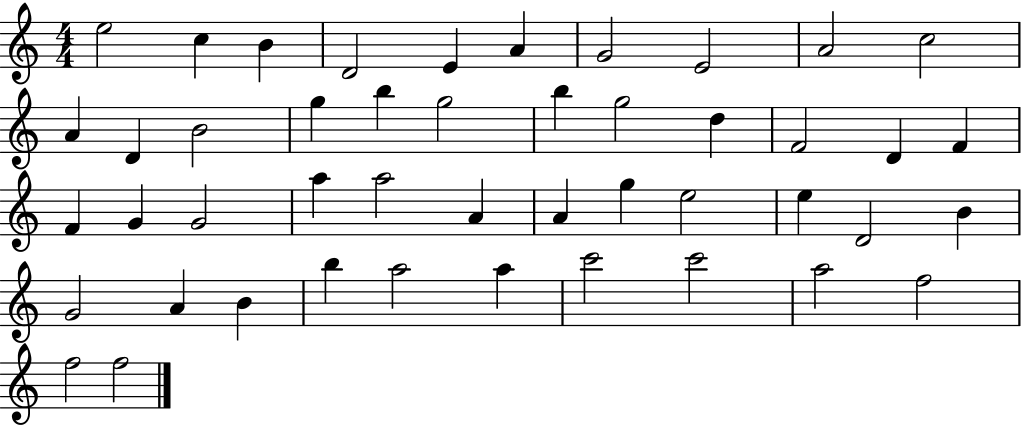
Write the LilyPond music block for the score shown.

{
  \clef treble
  \numericTimeSignature
  \time 4/4
  \key c \major
  e''2 c''4 b'4 | d'2 e'4 a'4 | g'2 e'2 | a'2 c''2 | \break a'4 d'4 b'2 | g''4 b''4 g''2 | b''4 g''2 d''4 | f'2 d'4 f'4 | \break f'4 g'4 g'2 | a''4 a''2 a'4 | a'4 g''4 e''2 | e''4 d'2 b'4 | \break g'2 a'4 b'4 | b''4 a''2 a''4 | c'''2 c'''2 | a''2 f''2 | \break f''2 f''2 | \bar "|."
}